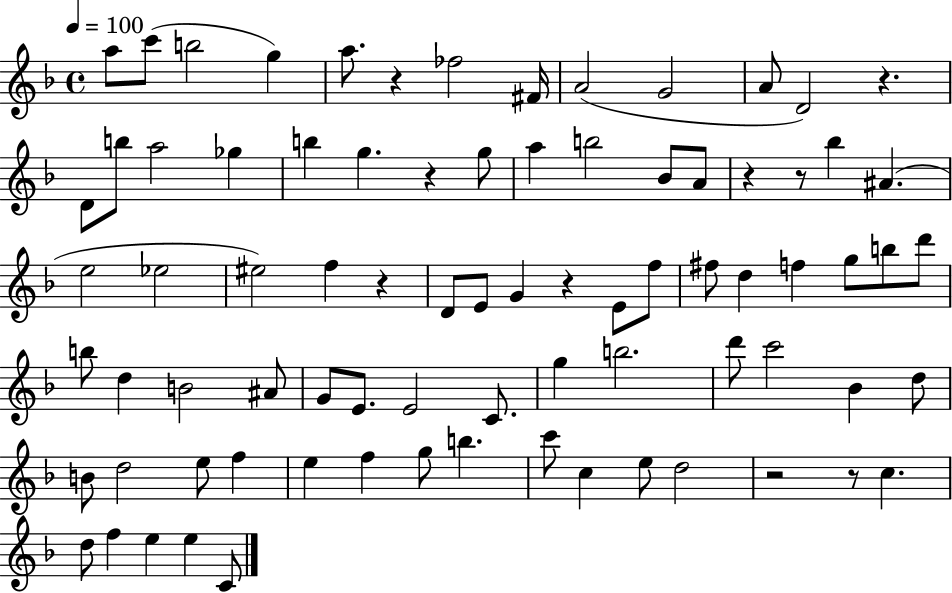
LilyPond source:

{
  \clef treble
  \time 4/4
  \defaultTimeSignature
  \key f \major
  \tempo 4 = 100
  a''8 c'''8( b''2 g''4) | a''8. r4 fes''2 fis'16 | a'2( g'2 | a'8 d'2) r4. | \break d'8 b''8 a''2 ges''4 | b''4 g''4. r4 g''8 | a''4 b''2 bes'8 a'8 | r4 r8 bes''4 ais'4.( | \break e''2 ees''2 | eis''2) f''4 r4 | d'8 e'8 g'4 r4 e'8 f''8 | fis''8 d''4 f''4 g''8 b''8 d'''8 | \break b''8 d''4 b'2 ais'8 | g'8 e'8. e'2 c'8. | g''4 b''2. | d'''8 c'''2 bes'4 d''8 | \break b'8 d''2 e''8 f''4 | e''4 f''4 g''8 b''4. | c'''8 c''4 e''8 d''2 | r2 r8 c''4. | \break d''8 f''4 e''4 e''4 c'8 | \bar "|."
}